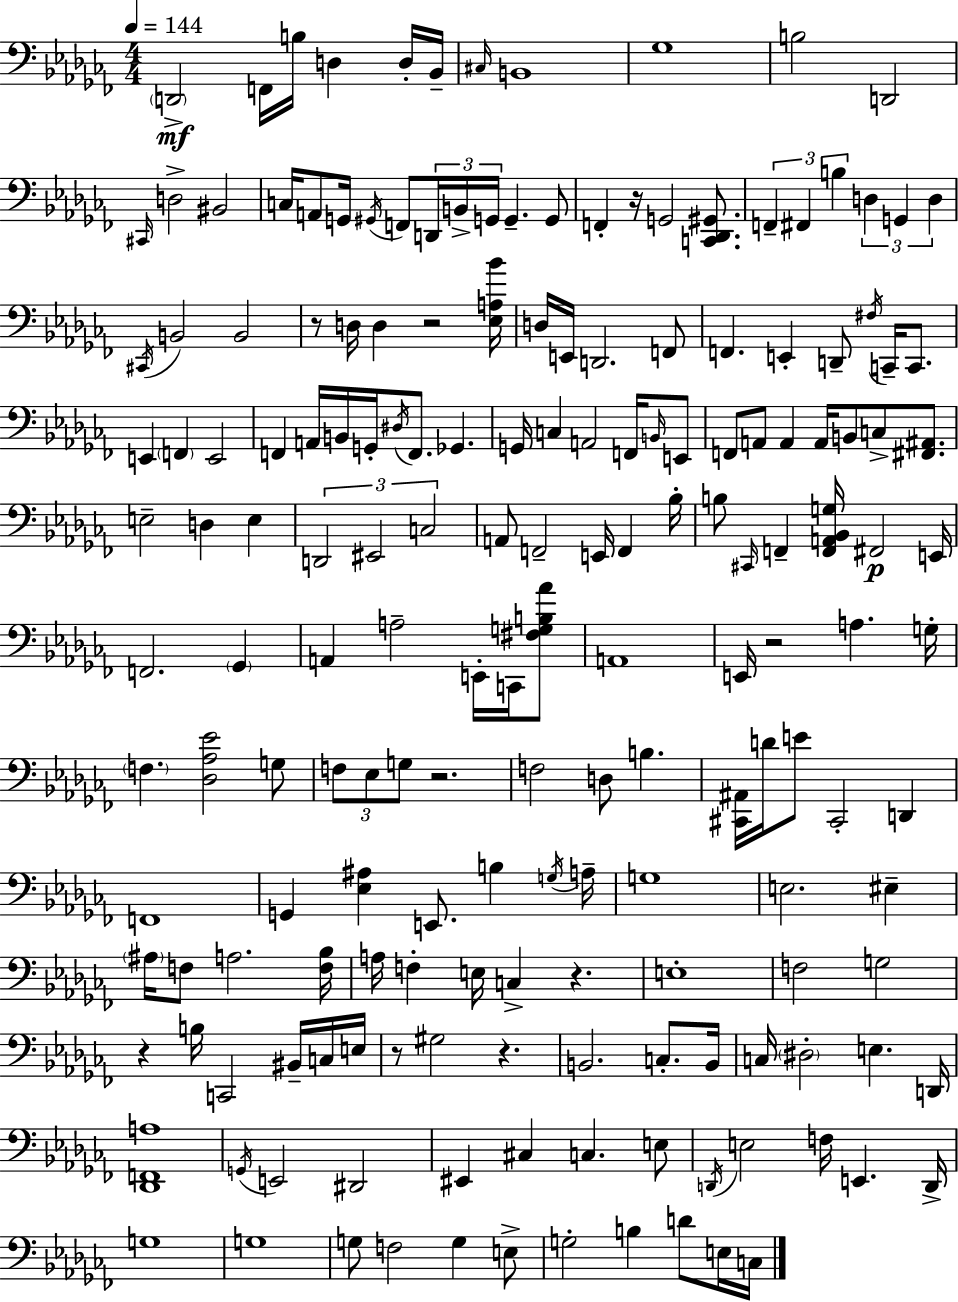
{
  \clef bass
  \numericTimeSignature
  \time 4/4
  \key aes \minor
  \tempo 4 = 144
  \parenthesize d,2->\mf f,16 b16 d4 d16-. bes,16-- | \grace { cis16 } b,1 | ges1 | b2 d,2 | \break \grace { cis,16 } d2-> bis,2 | c16 a,8 g,16 \acciaccatura { gis,16 } f,8 \tuplet 3/2 { d,16 b,16-> g,16 } g,4.-- g,8 | f,4-. r16 g,2 <c, des, gis,>8. | \tuplet 3/2 { f,4-- fis,4 b4 } \tuplet 3/2 { d4 g,4 d4 } | \break \acciaccatura { cis,16 } b,2 b,2 | r8 d16 d4 r2 <ees a bes'>16 | d16 e,16 d,2. f,8 | f,4. e,4-. d,8-- \acciaccatura { fis16 } c,16-- c,8. | \break e,4 \parenthesize f,4 e,2 | f,4 a,16 b,16 g,16-. \acciaccatura { dis16 } f,8. ges,4. | g,16 c4 a,2 f,16 \grace { b,16 } e,8 | f,8 a,8 a,4 a,16 b,8 c8-> <fis, ais,>8. | \break e2-- d4 e4 | \tuplet 3/2 { d,2 eis,2 c2 } | a,8 f,2-- e,16 f,4 bes16-. | b8 \grace { cis,16 } f,4-- <f, a, bes, g>16 fis,2\p e,16 | \break f,2. \parenthesize ges,4 | a,4 a2-- e,16-. c,16 <fis g b aes'>8 | a,1 | e,16 r2 a4. g16-. | \break \parenthesize f4. <des aes ees'>2 g8 | \tuplet 3/2 { f8 ees8 g8 } r2. | f2 d8 b4. | <cis, ais,>16 d'16 e'8 cis,2-. d,4 | \break f,1 | g,4 <ees ais>4 e,8. b4 \acciaccatura { g16 } a16-- | g1 | e2. eis4-- | \break \parenthesize ais16 f8 a2. <f bes>16 | a16 f4-. e16 c4-> r4. | e1-. | f2 g2 | \break r4 b16 c,2 bis,16-- c16 e16 | r8 gis2 r4. | b,2. c8.-. b,16 | c16 \parenthesize dis2-. e4. d,16 | \break <des, f, a>1 | \acciaccatura { g,16 } e,2 dis,2 | eis,4 cis4 c4. e8 | \acciaccatura { d,16 } e2 f16 e,4. d,16-> | \break g1 | g1 | g8 f2 g4 e8-> | g2-. b4 d'8 e16 c16 | \break \bar "|."
}